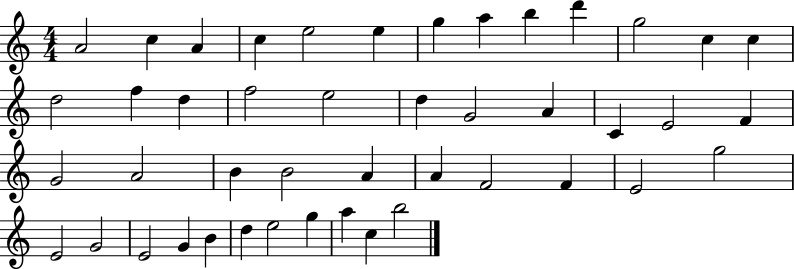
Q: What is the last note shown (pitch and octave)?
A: B5